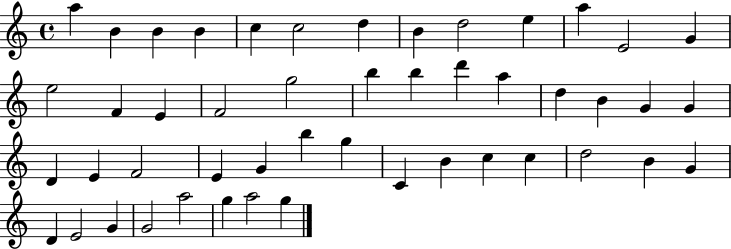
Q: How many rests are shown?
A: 0